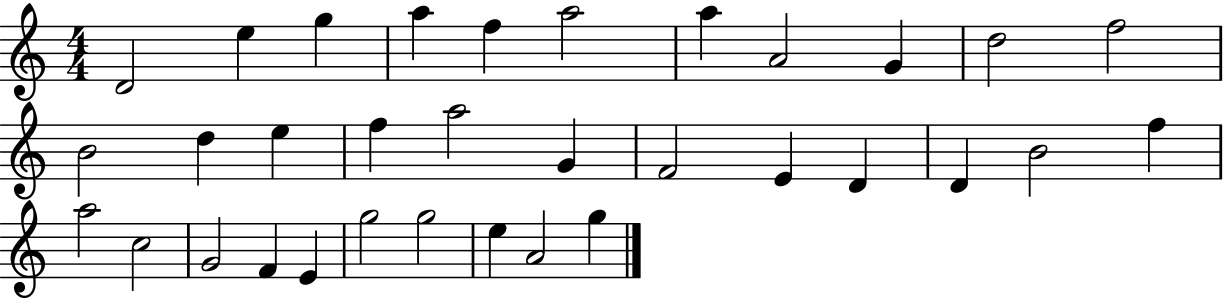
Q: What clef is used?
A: treble